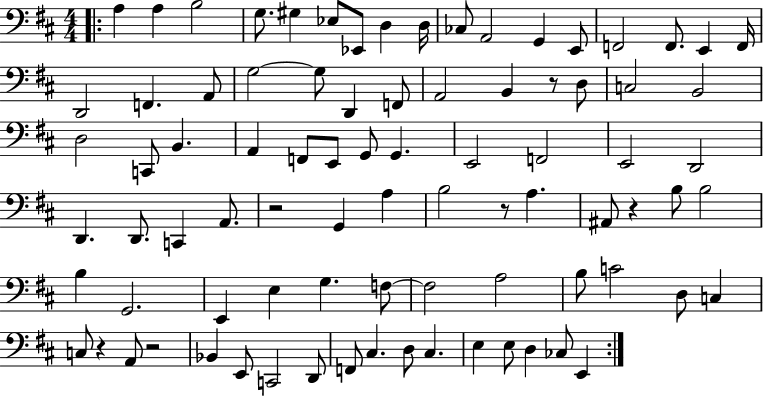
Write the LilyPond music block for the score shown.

{
  \clef bass
  \numericTimeSignature
  \time 4/4
  \key d \major
  \repeat volta 2 { \bar ".|:" a4 a4 b2 | g8. gis4 ees8 ees,8 d4 d16 | ces8 a,2 g,4 e,8 | f,2 f,8. e,4 f,16 | \break d,2 f,4. a,8 | g2~ g8 d,4 f,8 | a,2 b,4 r8 d8 | c2 b,2 | \break d2 c,8 b,4. | a,4 f,8 e,8 g,8 g,4. | e,2 f,2 | e,2 d,2 | \break d,4. d,8. c,4 a,8. | r2 g,4 a4 | b2 r8 a4. | ais,8 r4 b8 b2 | \break b4 g,2. | e,4 e4 g4. f8~ | f2 a2 | b8 c'2 d8 c4 | \break c8 r4 a,8 r2 | bes,4 e,8 c,2 d,8 | f,8 cis4. d8 cis4. | e4 e8 d4 ces8 e,4 | \break }
}